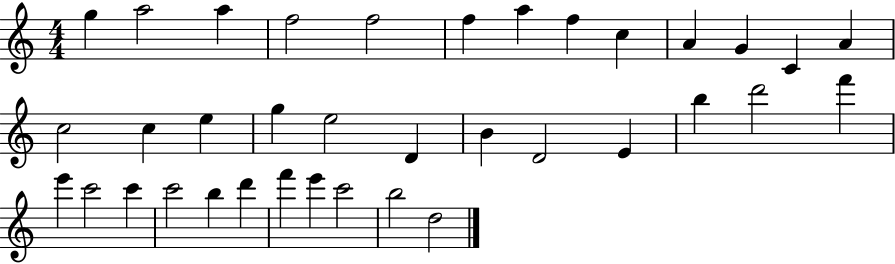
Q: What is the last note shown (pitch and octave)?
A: D5